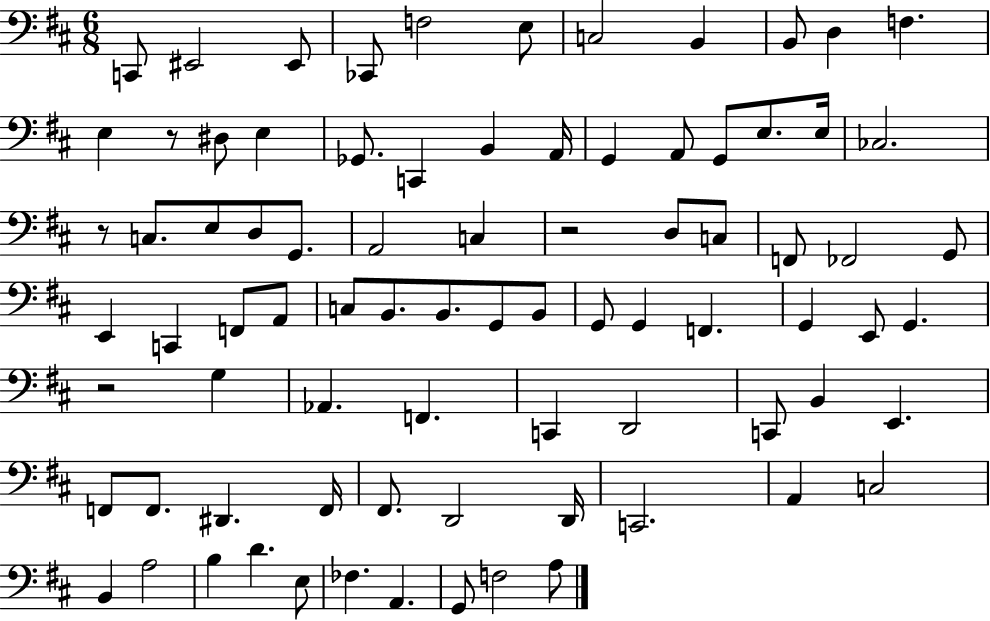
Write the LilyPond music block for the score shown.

{
  \clef bass
  \numericTimeSignature
  \time 6/8
  \key d \major
  c,8 eis,2 eis,8 | ces,8 f2 e8 | c2 b,4 | b,8 d4 f4. | \break e4 r8 dis8 e4 | ges,8. c,4 b,4 a,16 | g,4 a,8 g,8 e8. e16 | ces2. | \break r8 c8. e8 d8 g,8. | a,2 c4 | r2 d8 c8 | f,8 fes,2 g,8 | \break e,4 c,4 f,8 a,8 | c8 b,8. b,8. g,8 b,8 | g,8 g,4 f,4. | g,4 e,8 g,4. | \break r2 g4 | aes,4. f,4. | c,4 d,2 | c,8 b,4 e,4. | \break f,8 f,8. dis,4. f,16 | fis,8. d,2 d,16 | c,2. | a,4 c2 | \break b,4 a2 | b4 d'4. e8 | fes4. a,4. | g,8 f2 a8 | \break \bar "|."
}